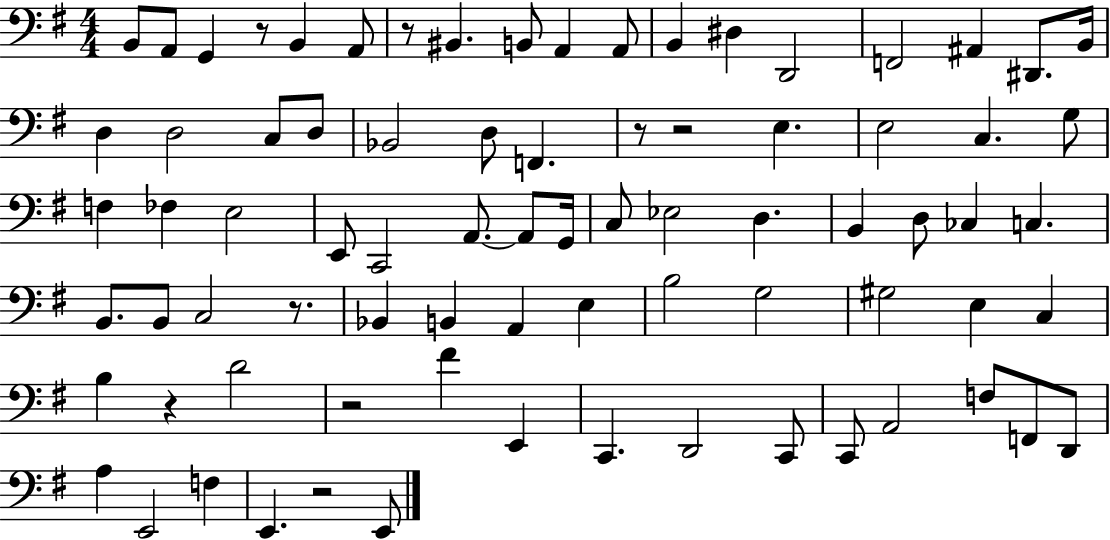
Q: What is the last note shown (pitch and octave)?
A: E2